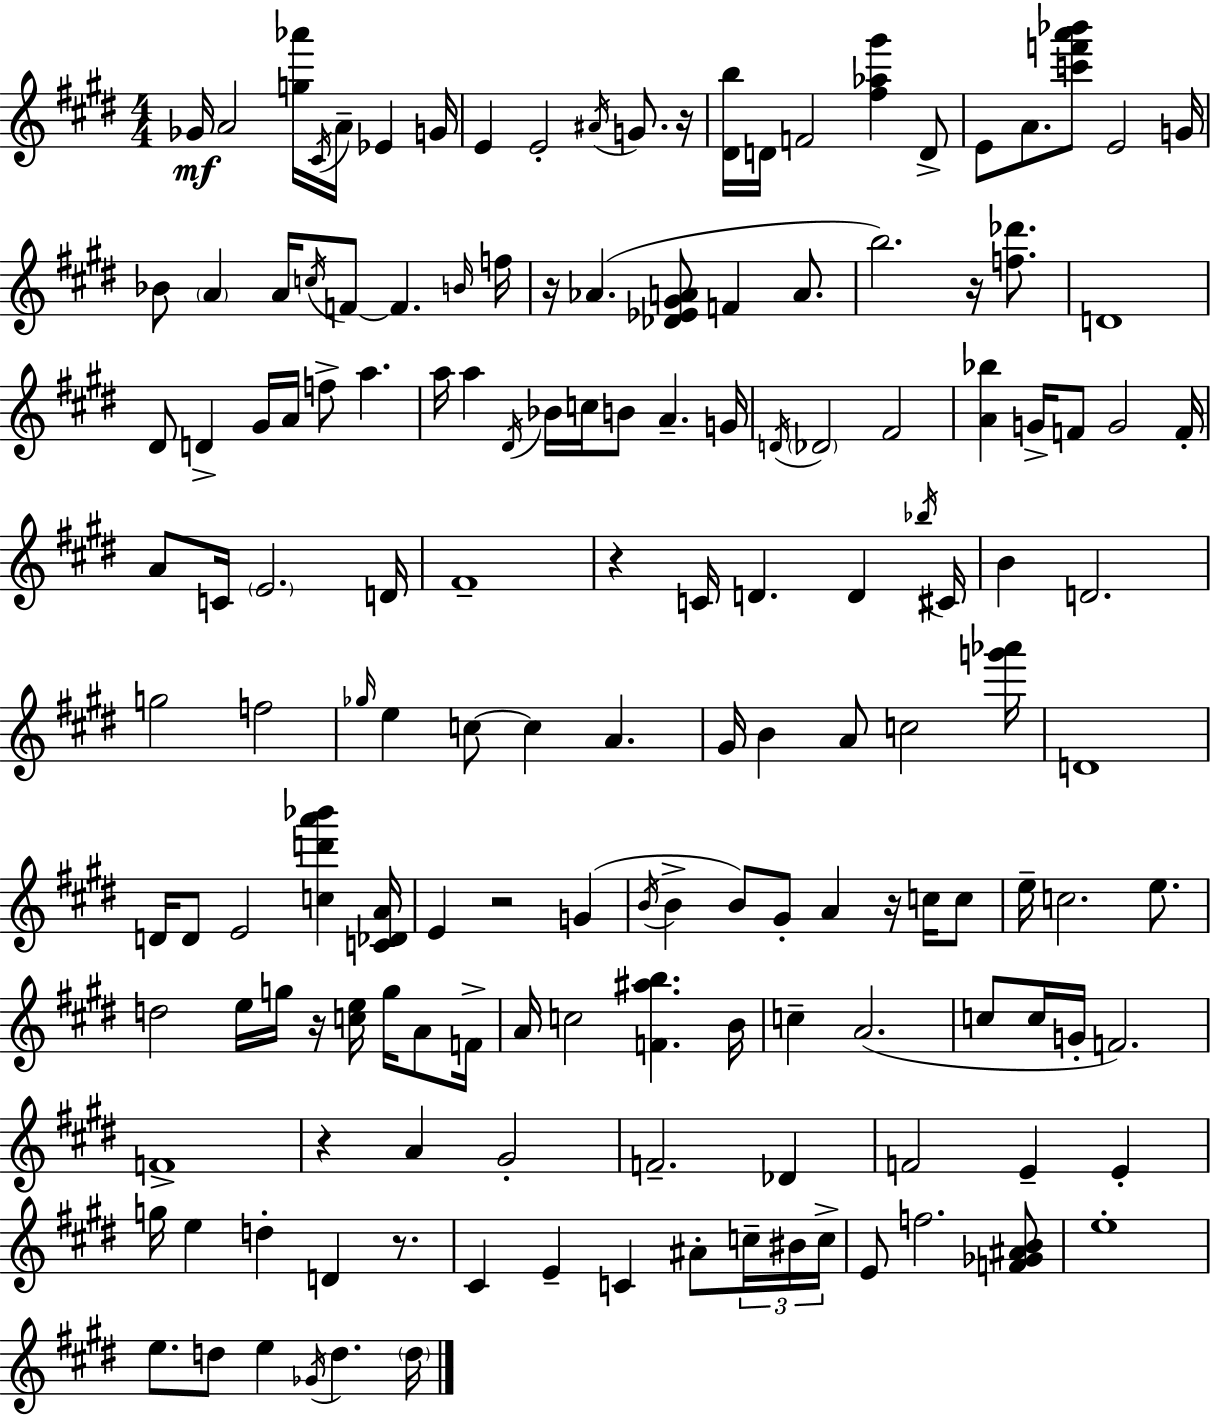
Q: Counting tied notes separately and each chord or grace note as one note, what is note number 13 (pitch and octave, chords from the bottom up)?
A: D4